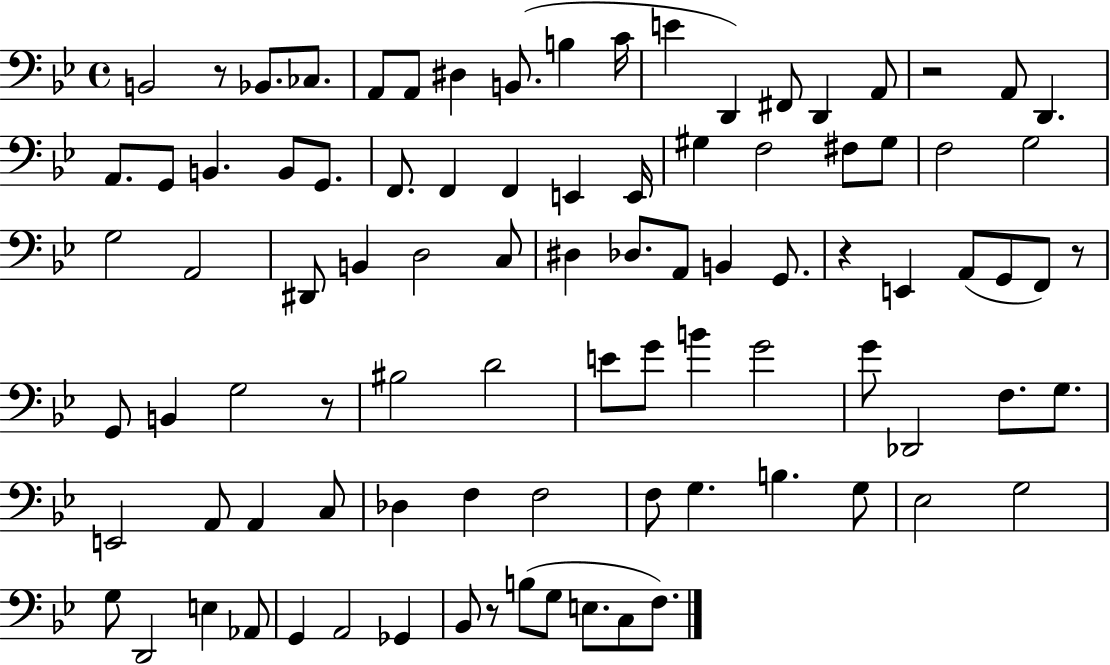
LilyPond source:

{
  \clef bass
  \time 4/4
  \defaultTimeSignature
  \key bes \major
  b,2 r8 bes,8. ces8. | a,8 a,8 dis4 b,8.( b4 c'16 | e'4 d,4) fis,8 d,4 a,8 | r2 a,8 d,4. | \break a,8. g,8 b,4. b,8 g,8. | f,8. f,4 f,4 e,4 e,16 | gis4 f2 fis8 gis8 | f2 g2 | \break g2 a,2 | dis,8 b,4 d2 c8 | dis4 des8. a,8 b,4 g,8. | r4 e,4 a,8( g,8 f,8) r8 | \break g,8 b,4 g2 r8 | bis2 d'2 | e'8 g'8 b'4 g'2 | g'8 des,2 f8. g8. | \break e,2 a,8 a,4 c8 | des4 f4 f2 | f8 g4. b4. g8 | ees2 g2 | \break g8 d,2 e4 aes,8 | g,4 a,2 ges,4 | bes,8 r8 b8( g8 e8. c8 f8.) | \bar "|."
}